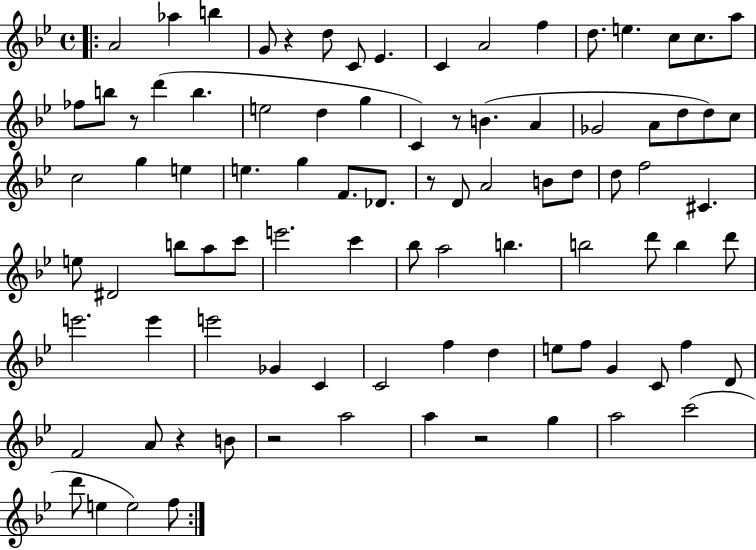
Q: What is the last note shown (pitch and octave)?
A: F5